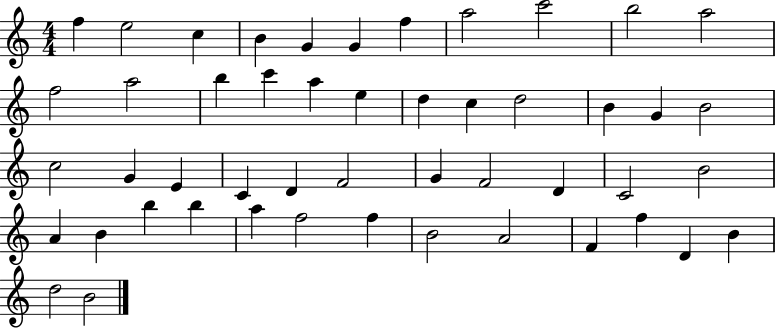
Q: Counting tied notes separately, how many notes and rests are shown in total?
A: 49